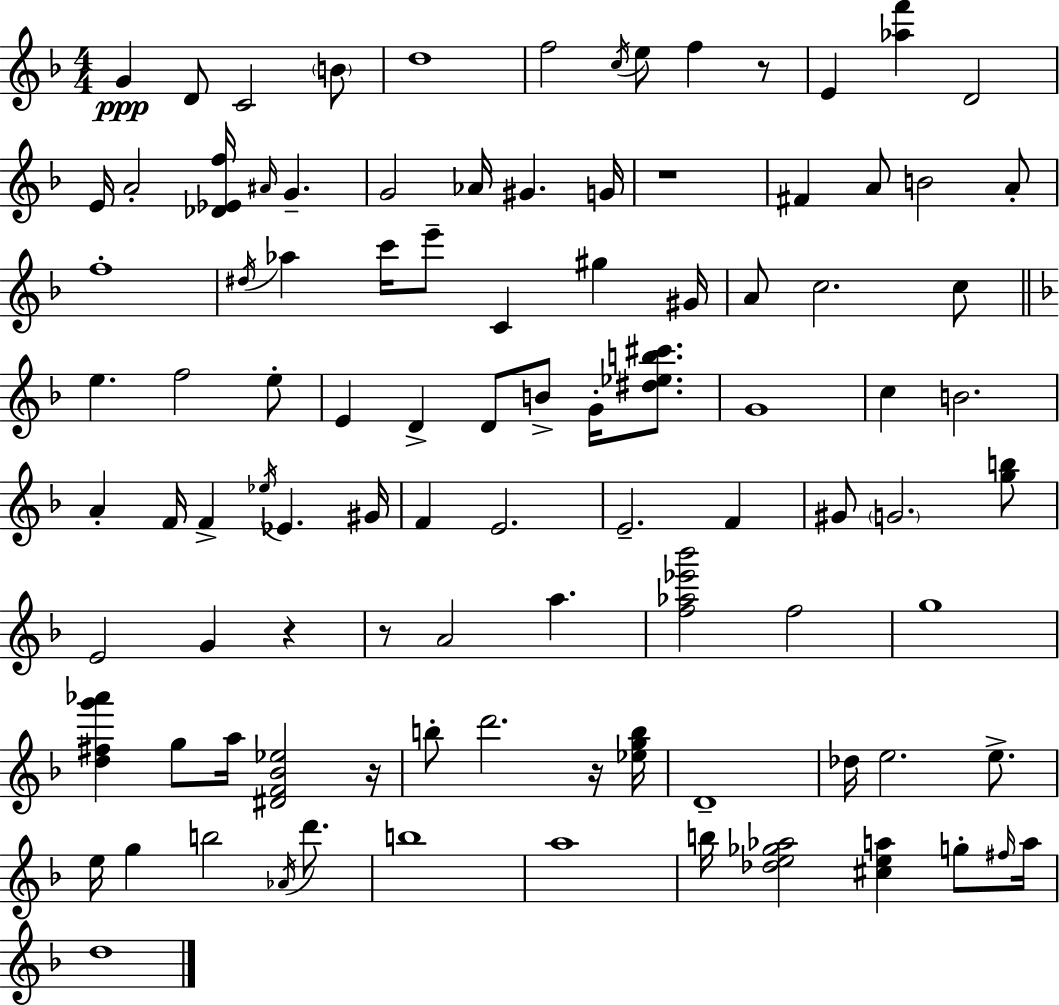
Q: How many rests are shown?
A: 6